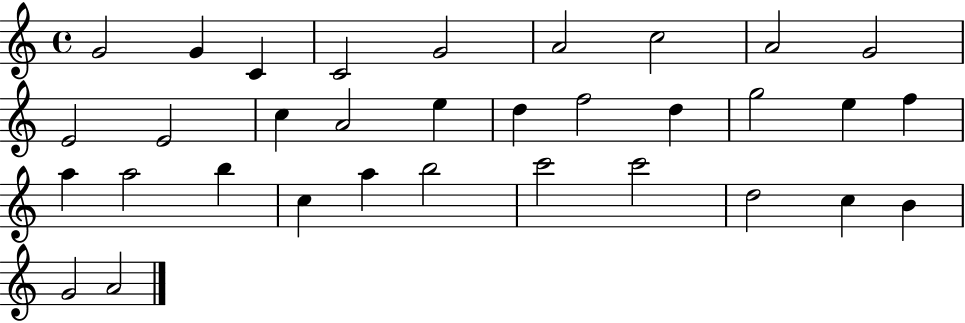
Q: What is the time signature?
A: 4/4